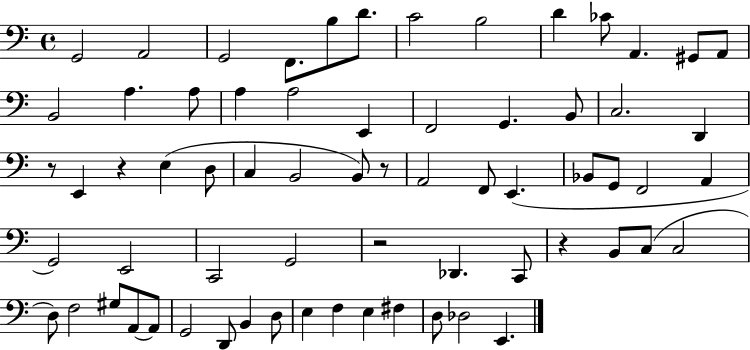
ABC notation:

X:1
T:
M:C
L:1/8
K:C clef=bass
G,,4 A,,4 | G,,4 F,,3/2 B, D3/2 | C4 B,4 | D2 _C A,,3 ^G,, A,, |
B,,4 A,3 A, | A,2 A,4 E,,2 | F,,4 G,,3 B,, | C,6 D,,2 |
z E,,2 z2 (E,2 D, | C,2 B,,4 B,,) z | A,,4 F,, (E,,3 | _B,, G,, F,,4 A,,2 |
G,,4) E,,4 | C,,4 G,,4 | z4 _D,,3 C,, | z2 B,, (C, C,4 |
D,) F,4 ^G, A,,- A,, | G,,4 D,, B,,2 D, | E,2 F,2 E,2 ^F,2 | D, _D,4 E,,3 |]